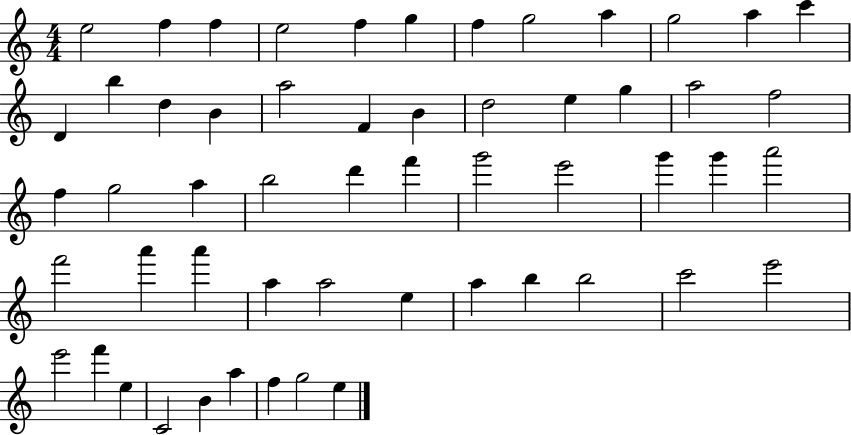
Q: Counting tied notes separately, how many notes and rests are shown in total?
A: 55